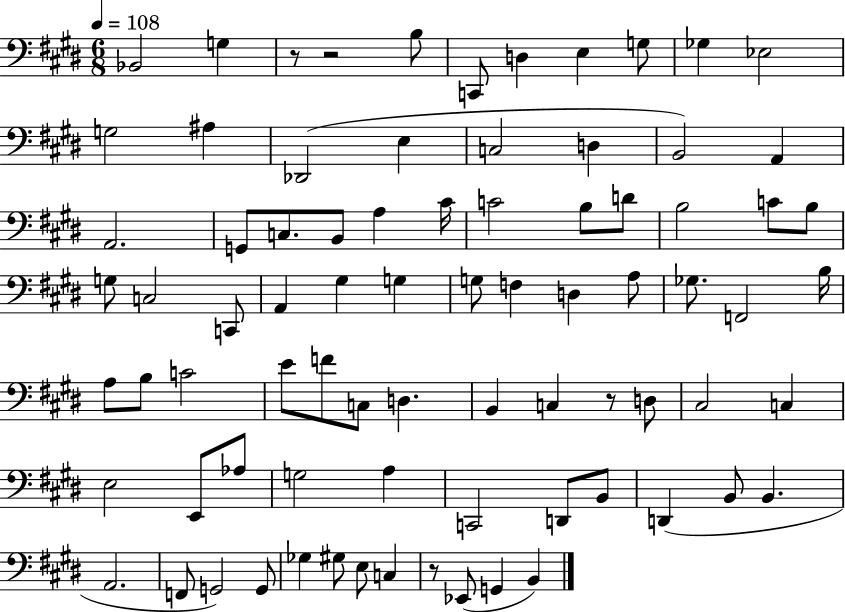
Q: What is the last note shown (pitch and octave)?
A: B2